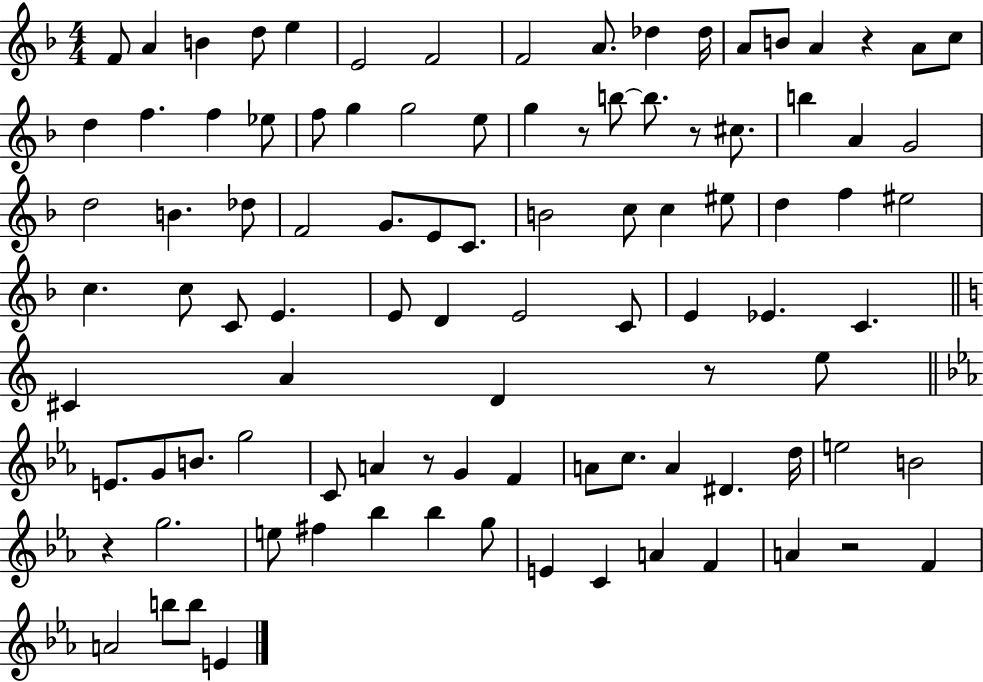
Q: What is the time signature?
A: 4/4